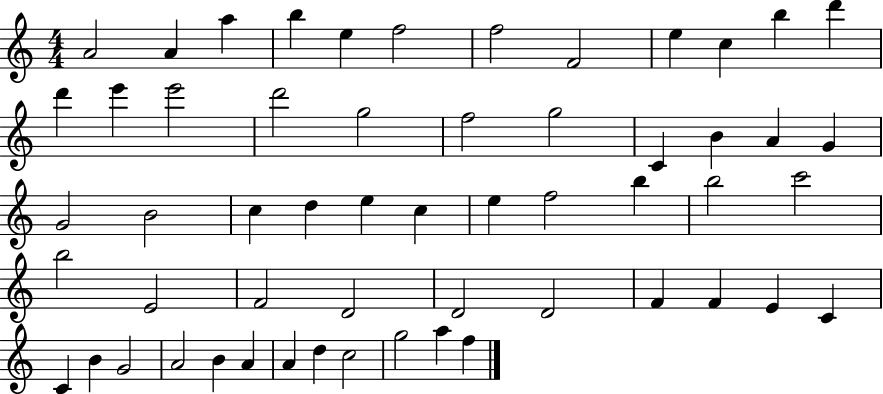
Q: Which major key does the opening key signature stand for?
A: C major